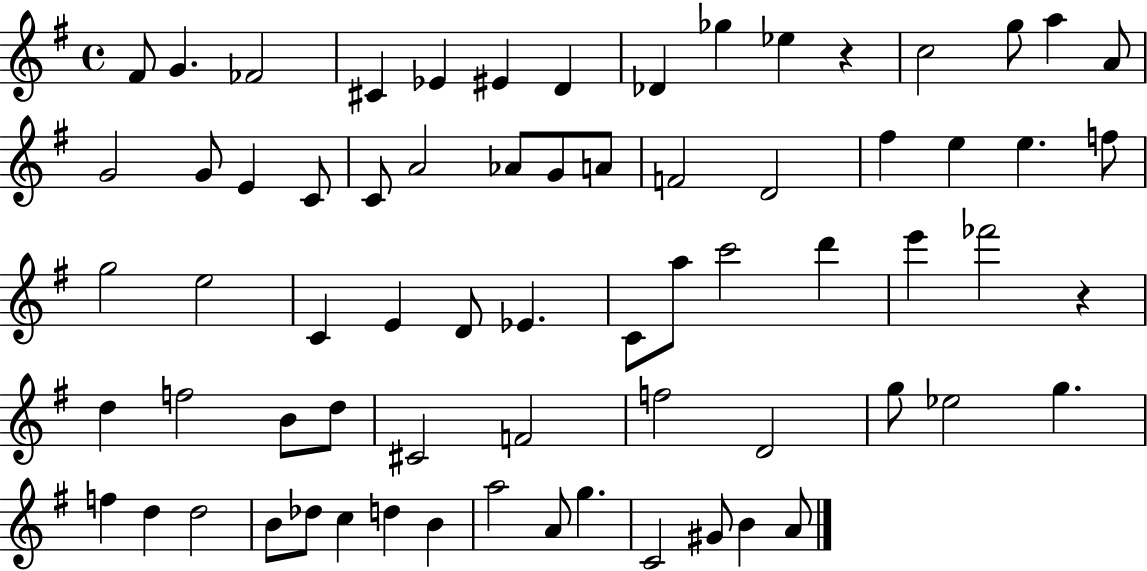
X:1
T:
M:C
L:1/8
K:G
F G3 _F4 | ^C2 _E2 ^E2 D2 | _D2 _g2 _e2 z2 | c4 g a2 A |
G4 G E2 C | C A4 _A G =A | =F4 D4 | f2 e2 e3 =f |
g4 e4 | C2 E2 D _E3 | C a c'4 d'2 | e'2 _f'4 z2 |
d2 =f4 B d | ^C4 =F4 | =f4 D4 | g _e4 g3 |
=f2 d2 d4 | B _d c2 =d2 B2 | a4 A g3 | C4 ^G B2 A |]